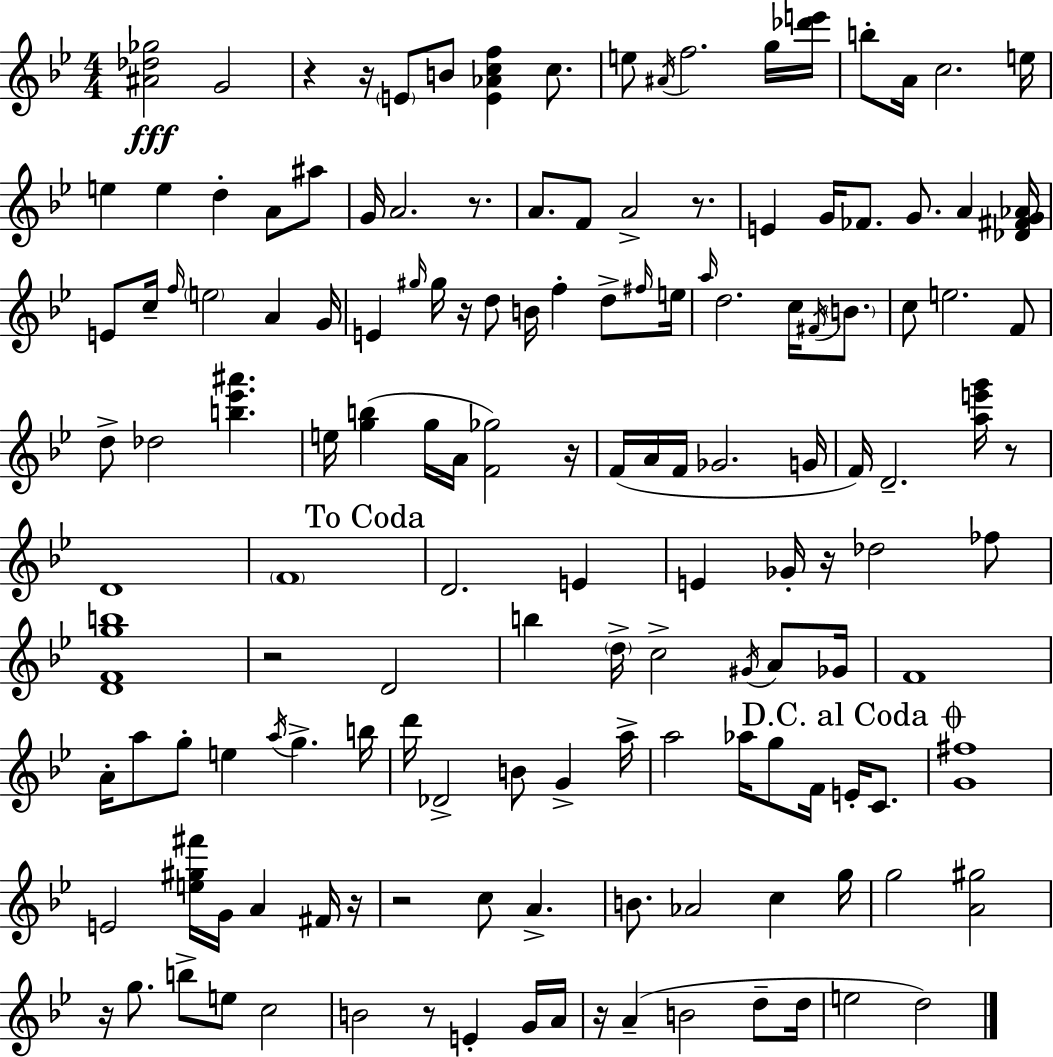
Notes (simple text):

[A#4,Db5,Gb5]/h G4/h R/q R/s E4/e B4/e [E4,Ab4,C5,F5]/q C5/e. E5/e {A#4/s} F5/h. G5/s [Db6,E6]/s B5/e A4/s C5/h. E5/s E5/q E5/q D5/q A4/e A#5/e G4/s A4/h. R/e. A4/e. F4/e A4/h R/e. E4/q G4/s Fb4/e. G4/e. A4/q [Db4,F#4,G4,Ab4]/s E4/e C5/s {F5/s} E5/h A4/q G4/s E4/q {G#5/s} G#5/s R/s D5/e B4/s F5/q D5/e {F#5/s} E5/s {A5/s} D5/h. C5/s {F#4/s} B4/e. C5/e E5/h. F4/e D5/e Db5/h [B5,Eb6,A#6]/q. E5/s [G5,B5]/q G5/s A4/s [F4,Gb5]/h R/s F4/s A4/s F4/s Gb4/h. G4/s F4/s D4/h. [A5,E6,G6]/s R/e D4/w F4/w D4/h. E4/q E4/q Gb4/s R/s Db5/h Fb5/e [D4,F4,G5,B5]/w R/h D4/h B5/q D5/s C5/h {G#4/s} A4/e Gb4/s F4/w A4/s A5/e G5/e E5/q {A5/s} G5/q. B5/s D6/s Db4/h B4/e G4/q A5/s A5/h Ab5/s G5/e F4/s E4/s C4/e. [G4,F#5]/w E4/h [E5,G#5,F#6]/s G4/s A4/q F#4/s R/s R/h C5/e A4/q. B4/e. Ab4/h C5/q G5/s G5/h [A4,G#5]/h R/s G5/e. B5/e E5/e C5/h B4/h R/e E4/q G4/s A4/s R/s A4/q B4/h D5/e D5/s E5/h D5/h